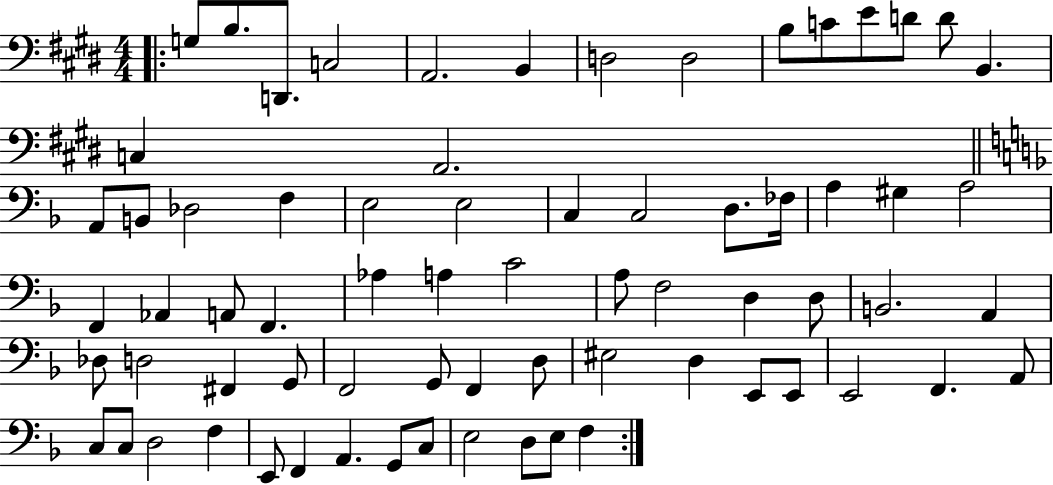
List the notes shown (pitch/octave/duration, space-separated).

G3/e B3/e. D2/e. C3/h A2/h. B2/q D3/h D3/h B3/e C4/e E4/e D4/e D4/e B2/q. C3/q A2/h. A2/e B2/e Db3/h F3/q E3/h E3/h C3/q C3/h D3/e. Fb3/s A3/q G#3/q A3/h F2/q Ab2/q A2/e F2/q. Ab3/q A3/q C4/h A3/e F3/h D3/q D3/e B2/h. A2/q Db3/e D3/h F#2/q G2/e F2/h G2/e F2/q D3/e E#3/h D3/q E2/e E2/e E2/h F2/q. A2/e C3/e C3/e D3/h F3/q E2/e F2/q A2/q. G2/e C3/e E3/h D3/e E3/e F3/q